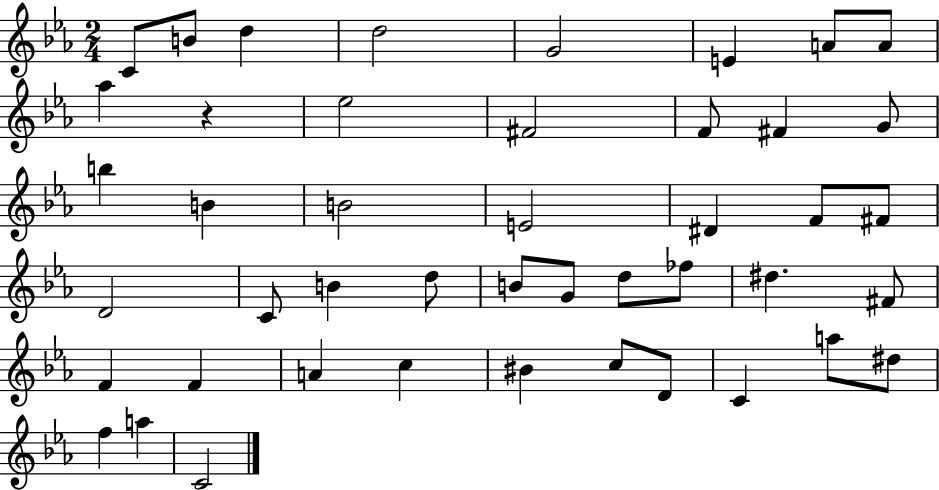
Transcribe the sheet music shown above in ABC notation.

X:1
T:
M:2/4
L:1/8
K:Eb
C =B d2 | d4 | G4 | =E2 =A =A |
a2 z2 | e4 | ^F4 | F ^F2 G |
=b2 =B2 | =B4 | =E4 | ^D2 F ^F |
D4 | C =B2 d | =B G d _f | ^d3 ^F |
F2 F2 | =A2 c2 | ^B2 c D | C2 =a ^d |
f2 =a2 | C4 |]